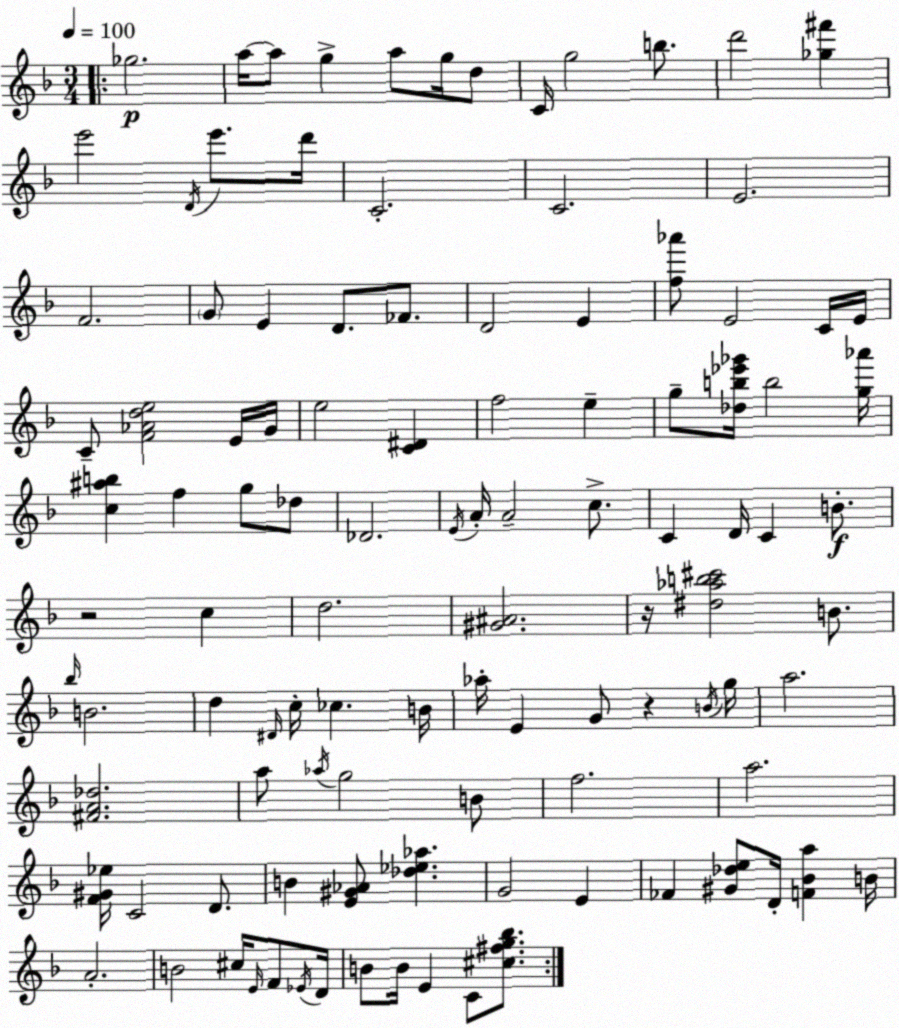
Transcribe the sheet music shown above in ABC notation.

X:1
T:
M:3/4
L:1/8
Q:1/4=100
K:F
|: !p!_g6 | a/2- a !accent!g2 a g/2 d | C/2 g4 =b3/2 | d'4 [_g^f']2 |
e'4 {/D/2} e'3/2 d'/2 | .C6 | C6 | E6 |
F6 | G E2 D3/2 _F3/2 | D4 E2 | [f_a'] E4 C/2 E/2 |
!tenuto!C [F_Ade]4 E/2 G/2 | e4 [C^D]2 | f4 !tenuto!e2 | !tenuto!g [_d=b_e'_g']/2 =b4 [=g_a']/2 |
[c^a=b]2 f2 g _d | _D6 | {/E/2} .A/2 !tenuto!A4 !accent!c3/2 | C2 D/2 C2 !f!.=B3/2 |
z4 c2 | d6 | [^G^A]6 | z/2 [^d_a=b^c']4 =B3/2 |
{b/2} =B6 | d2 {^D/2} .c/2 _c3 =B/2 | ._a/2 E2 G z2 {/=B/2} g/2 | a6 |
[^FA_d]6 | a {/_a/2} g4 =B | f6 | a6 |
[F^G_e]/2 C4 D3/2 | =B2 [E^G_A] [_d_e_a]3 | G4 E2 | _F2 [^G_de] .=D/2 [=FBa]2 =B/2 |
.A6 | =B4 ^c/2 {E/2} F {/_E/2} D/2 | =B =B/2 E2 C [^c^fg_b]3/2 :|